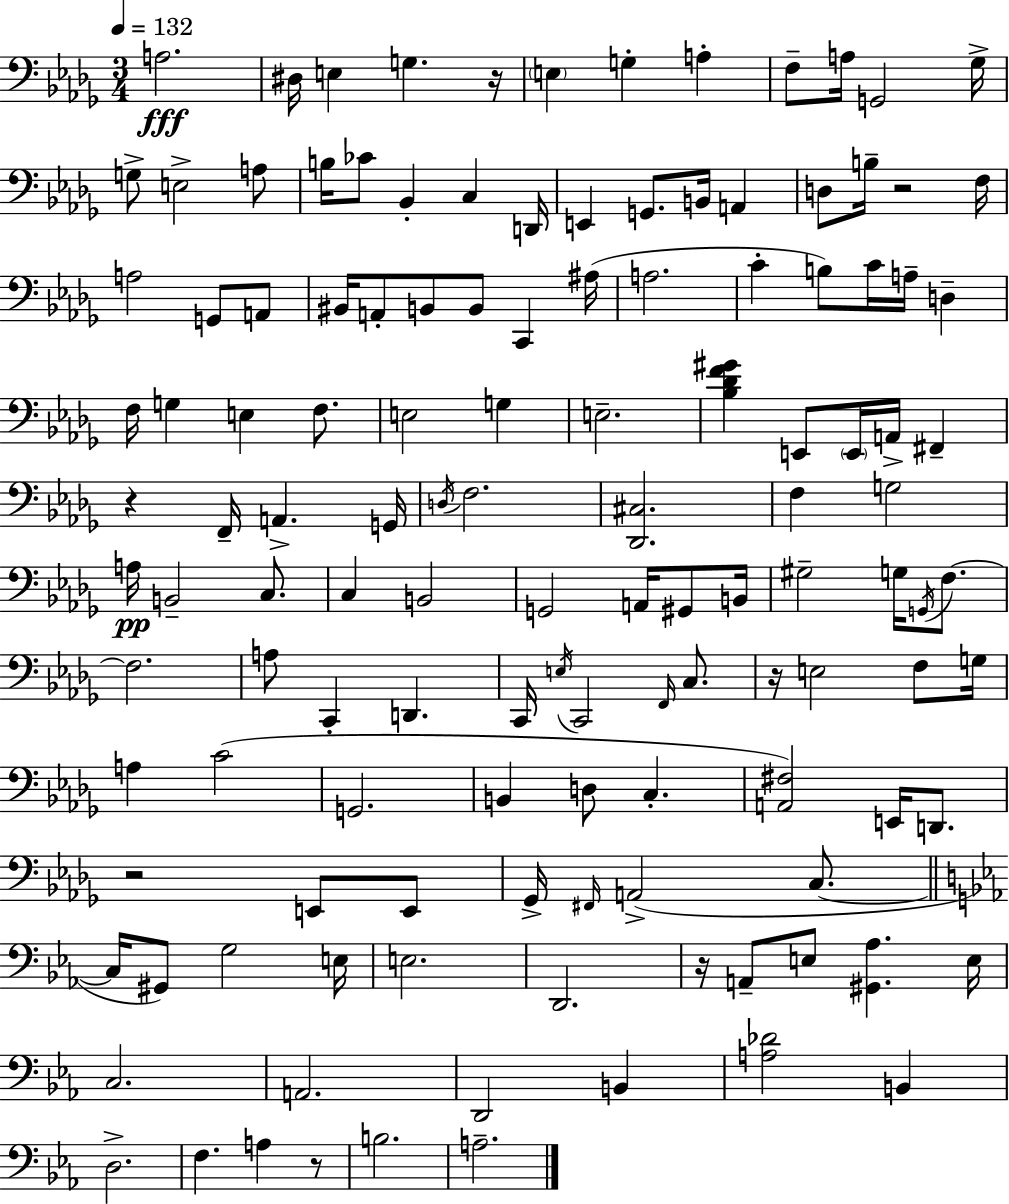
{
  \clef bass
  \numericTimeSignature
  \time 3/4
  \key bes \minor
  \tempo 4 = 132
  a2.\fff | dis16 e4 g4. r16 | \parenthesize e4 g4-. a4-. | f8-- a16 g,2 ges16-> | \break g8-> e2-> a8 | b16 ces'8 bes,4-. c4 d,16 | e,4 g,8. b,16 a,4 | d8 b16-- r2 f16 | \break a2 g,8 a,8 | bis,16 a,8-. b,8 b,8 c,4 ais16( | a2. | c'4-. b8) c'16 a16-- d4-- | \break f16 g4 e4 f8. | e2 g4 | e2.-- | <bes des' f' gis'>4 e,8 \parenthesize e,16 a,16-> fis,4-- | \break r4 f,16-- a,4.-> g,16 | \acciaccatura { d16 } f2. | <des, cis>2. | f4 g2 | \break a16\pp b,2-- c8. | c4 b,2 | g,2 a,16 gis,8 b,16 | gis2-- g16 \acciaccatura { g,16 } f8.~ | \break f2. | a8 c,4-. d,4. | c,16 \acciaccatura { e16 } c,2 \grace { f,16 } c8. | r16 e2 f8 g16 | \break a4 c'2( | g,2. | b,4 d8 c4.-. | <a, fis>2) e,16 d,8. | \break r2 e,8 e,8 | ges,16-> \grace { fis,16 }( a,2-> c8.~ | \bar "||" \break \key c \minor c16 gis,8) g2 e16 | e2. | d,2. | r16 a,8-- e8 <gis, aes>4. e16 | \break c2. | a,2. | d,2 b,4 | <a des'>2 b,4 | \break d2.-> | f4. a4 r8 | b2. | a2.-- | \break \bar "|."
}